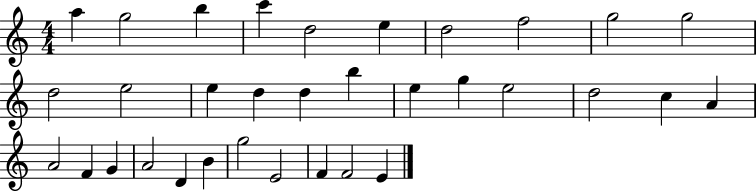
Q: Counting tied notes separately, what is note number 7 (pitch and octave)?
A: D5